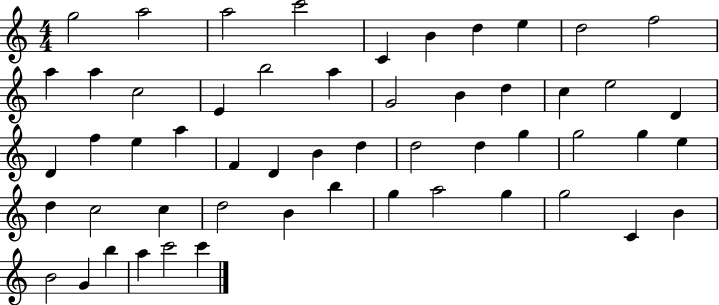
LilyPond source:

{
  \clef treble
  \numericTimeSignature
  \time 4/4
  \key c \major
  g''2 a''2 | a''2 c'''2 | c'4 b'4 d''4 e''4 | d''2 f''2 | \break a''4 a''4 c''2 | e'4 b''2 a''4 | g'2 b'4 d''4 | c''4 e''2 d'4 | \break d'4 f''4 e''4 a''4 | f'4 d'4 b'4 d''4 | d''2 d''4 g''4 | g''2 g''4 e''4 | \break d''4 c''2 c''4 | d''2 b'4 b''4 | g''4 a''2 g''4 | g''2 c'4 b'4 | \break b'2 g'4 b''4 | a''4 c'''2 c'''4 | \bar "|."
}